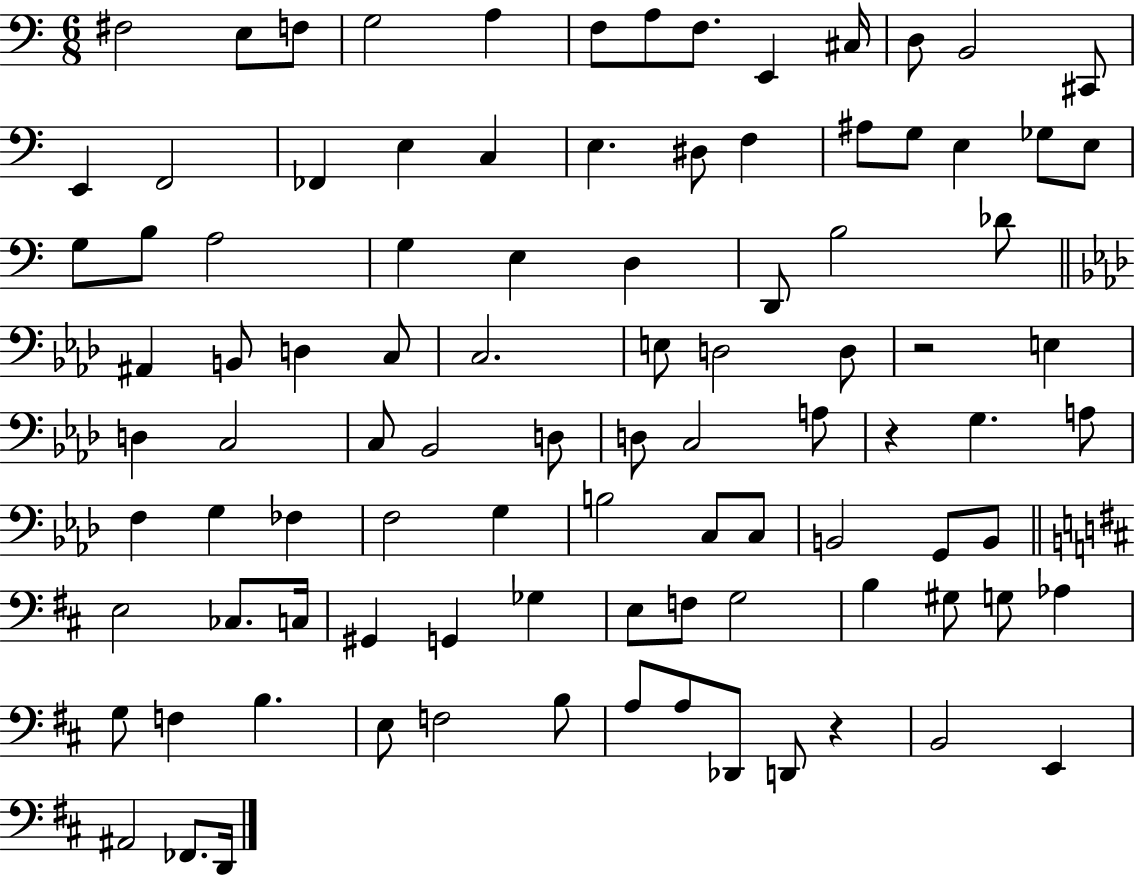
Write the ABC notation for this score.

X:1
T:
M:6/8
L:1/8
K:C clef=bass
^F,4 E, =F, | G,4 A,2 | F, A, F,3/2 E,,2 ^C,/2 | D, B,,4 ^C,, |
E,,2 F,,4 | _F,,2 E,2 C,2 | E,3 ^D, F,2 | ^A, G, E,2 _G, E, |
G, B, A,4 | G,2 E,2 D,2 | D,, B,4 _D ||
K:Ab clef=bass
^A,,2 =B,, =D,2 C, | C,6 | =E, =D,4 =D, | z4 =E,2 |
=D,2 C,4 | C, B,,4 =D, | =D, C,4 =A, | z2 G,3 =A, |
F,2 G,2 _F,2 | F,4 G,2 | =B,4 C, C, | =B,,4 G,, =B,, ||
K:D clef=bass
E,4 _C,3/2 =C,/2 | ^G,,2 =G,,2 _G,2 | E, =F, G,4 | B,2 ^G, =G, _A,2 |
G, =F,2 B,3 | E, =F,4 B, | A, A, _D,, =D,, z2 | B,,4 E,,2 |
^A,,4 _F,,3/2 D,,/2 |]